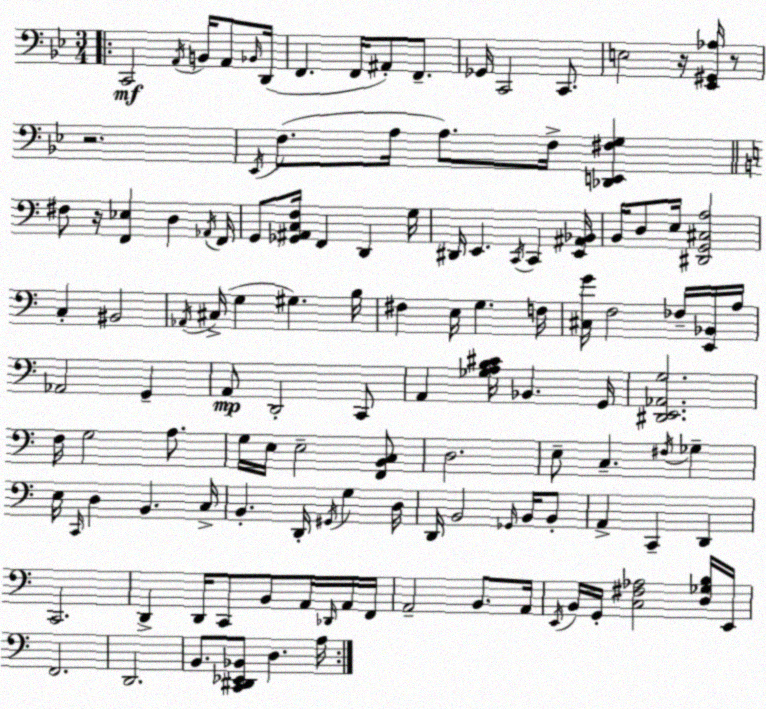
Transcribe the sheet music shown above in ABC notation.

X:1
T:
M:3/4
L:1/8
K:Gm clef=bass
|: !mf!C,,4 {/A,,/2} =B,,/2 A,, {_B,,/2} (D,,/2 | F,,3 F,,/2 .^A,,) !tenuto!F,,3/2 | _G,,/2 C,,4 C,,3/2 | =E,4 z/2 [_E,,^G,,_A,]/2 z |
z6 | {/E,,/2} (F,3/2 A,/2 A,3/2) !accent!F,/2 [_D,,=E,,^F,G,]2 ||
K:C clef=bass
^F, z/2 [=F,,_E,]2 D,2 {/_A,,/2} =F,,/2 | G,, [_G,,^A,,C,F,]/2 F,,2 D,,2 =G,/2 | ^D,,/2 E,,3 {/C,,/2} C,,2 [E,,^A,,_B,,]/2 | B,,/2 D, E,/2 [^D,,G,,^C,A,]4 |
.C,2 ^B,,4 | {/_A,,/2} (!accent!^C,/2 G,2 ^G,3) B,/2 | ^F,2 E,/2 G,3 =F,/2 | [^C,G]/2 F,4 !tenuto!_F,/2 [E,,_B,,]/2 A,/2 |
_A,,4 !tenuto!G,,2 | !mp!A,, .D,,4 C,, | A,,2 [_G,A,B,^C]/2 _B,,3 =G,,/2 | [^D,,E,,_A,,G,]6 |
F,/2 G,4 A,3/2 | G,/2 E,/2 !tenuto!E,4 [F,,B,,C,] | D,6 | !tenuto!E, !tenuto!C,3 {/^F,/2} !tenuto!_G,2 |
E,/2 {C,,/2} D,2 B,,3 !accent!C,/2 | .B,,3 .D,,/2 {/^G,,/2} =G,2 D,/2 | D,,/2 B,,4 {_G,,/2} B,,/2 .B,, | !accent!A,,2 !tenuto!C,,2 D,,2 |
C,,6 | !accent!D,,2 D,,/2 C,, B,, A,,/2 {_D,,/2} A,,/2 F,,/2 | !tenuto!A,,4 B,,3/2 A,,/2 | {/E,,/2} B,,/2 .G,,/2 [C,^F,_A,]4 [D,_G,B,]/2 E,,/2 |
F,,6 | D,,6 | B,,3/2 [C,,^D,,_E,,_B,,] =D,3 A,/2 :|